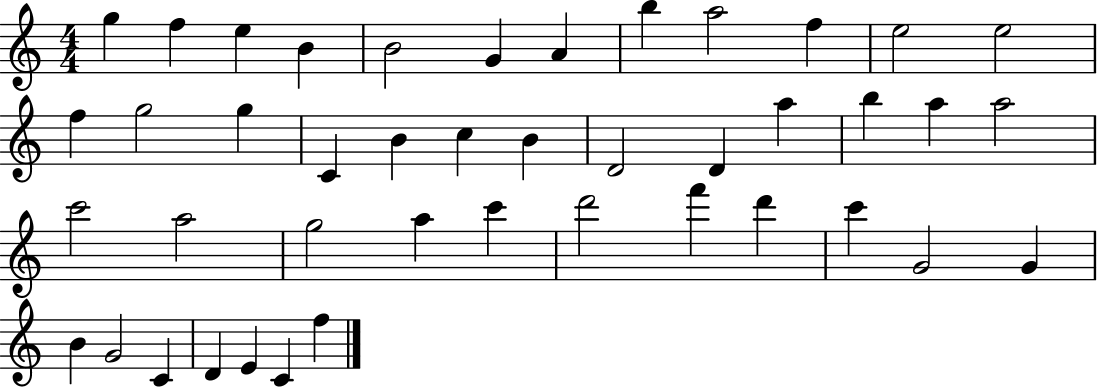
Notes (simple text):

G5/q F5/q E5/q B4/q B4/h G4/q A4/q B5/q A5/h F5/q E5/h E5/h F5/q G5/h G5/q C4/q B4/q C5/q B4/q D4/h D4/q A5/q B5/q A5/q A5/h C6/h A5/h G5/h A5/q C6/q D6/h F6/q D6/q C6/q G4/h G4/q B4/q G4/h C4/q D4/q E4/q C4/q F5/q